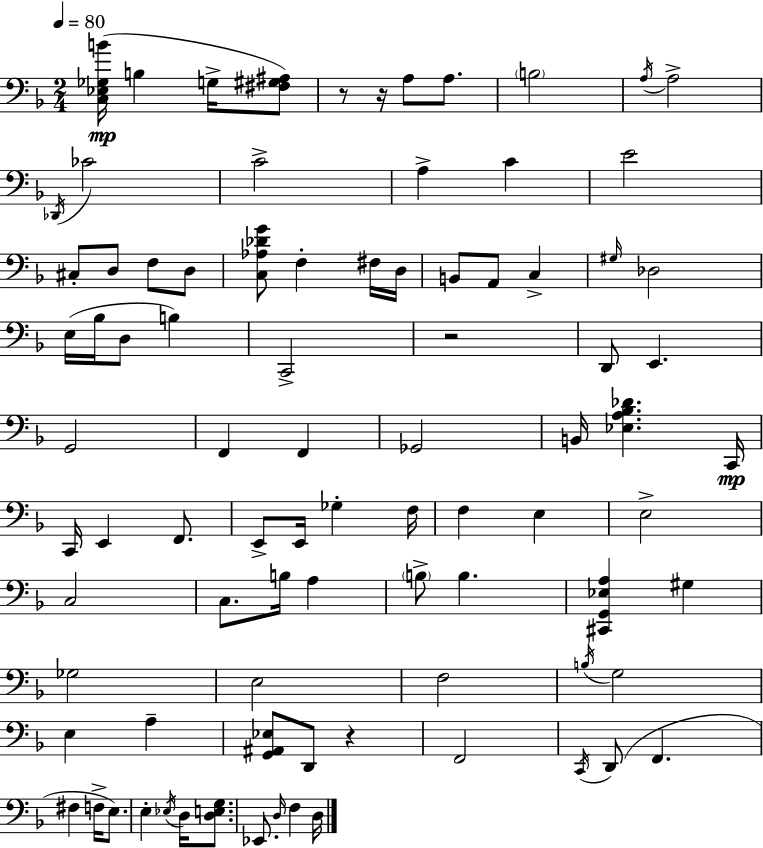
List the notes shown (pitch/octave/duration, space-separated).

[C3,Eb3,Gb3,B4]/s B3/q G3/s [F#3,G#3,A#3]/e R/e R/s A3/e A3/e. B3/h {A3/s} A3/h {Db2/s} Cb4/h C4/h A3/q C4/q E4/h C#3/e D3/e F3/e D3/e [C3,Ab3,Db4,G4]/e F3/q F#3/s D3/s B2/e A2/e C3/q {G#3/s} Db3/h E3/s Bb3/s D3/e B3/q C2/h R/h D2/e E2/q. G2/h F2/q F2/q Gb2/h B2/s [Eb3,A3,Bb3,Db4]/q. C2/s C2/s E2/q F2/e. E2/e E2/s Gb3/q F3/s F3/q E3/q E3/h C3/h C3/e. B3/s A3/q B3/e B3/q. [C#2,G2,Eb3,A3]/q G#3/q Gb3/h E3/h F3/h {B3/s} G3/h E3/q A3/q [G2,A#2,Eb3]/e D2/e R/q F2/h {C2/s} D2/e F2/q. F#3/q F3/s E3/e. E3/q {Eb3/s} D3/s [D3,E3,G3]/e. Eb2/e. {D3/s} F3/q D3/s